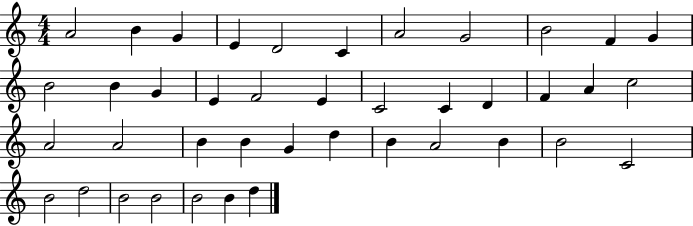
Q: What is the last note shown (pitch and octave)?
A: D5